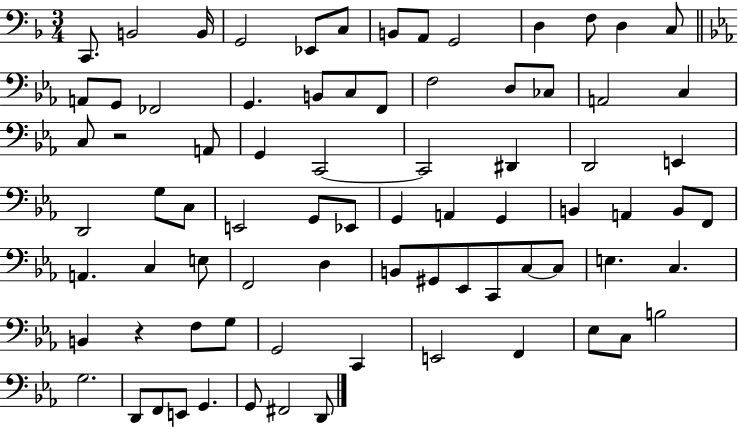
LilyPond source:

{
  \clef bass
  \numericTimeSignature
  \time 3/4
  \key f \major
  c,8. b,2 b,16 | g,2 ees,8 c8 | b,8 a,8 g,2 | d4 f8 d4 c8 | \break \bar "||" \break \key ees \major a,8 g,8 fes,2 | g,4. b,8 c8 f,8 | f2 d8 ces8 | a,2 c4 | \break c8 r2 a,8 | g,4 c,2~ | c,2 dis,4 | d,2 e,4 | \break d,2 g8 c8 | e,2 g,8 ees,8 | g,4 a,4 g,4 | b,4 a,4 b,8 f,8 | \break a,4. c4 e8 | f,2 d4 | b,8 gis,8 ees,8 c,8 c8~ c8 | e4. c4. | \break b,4 r4 f8 g8 | g,2 c,4 | e,2 f,4 | ees8 c8 b2 | \break g2. | d,8 f,8 e,8 g,4. | g,8 fis,2 d,8 | \bar "|."
}